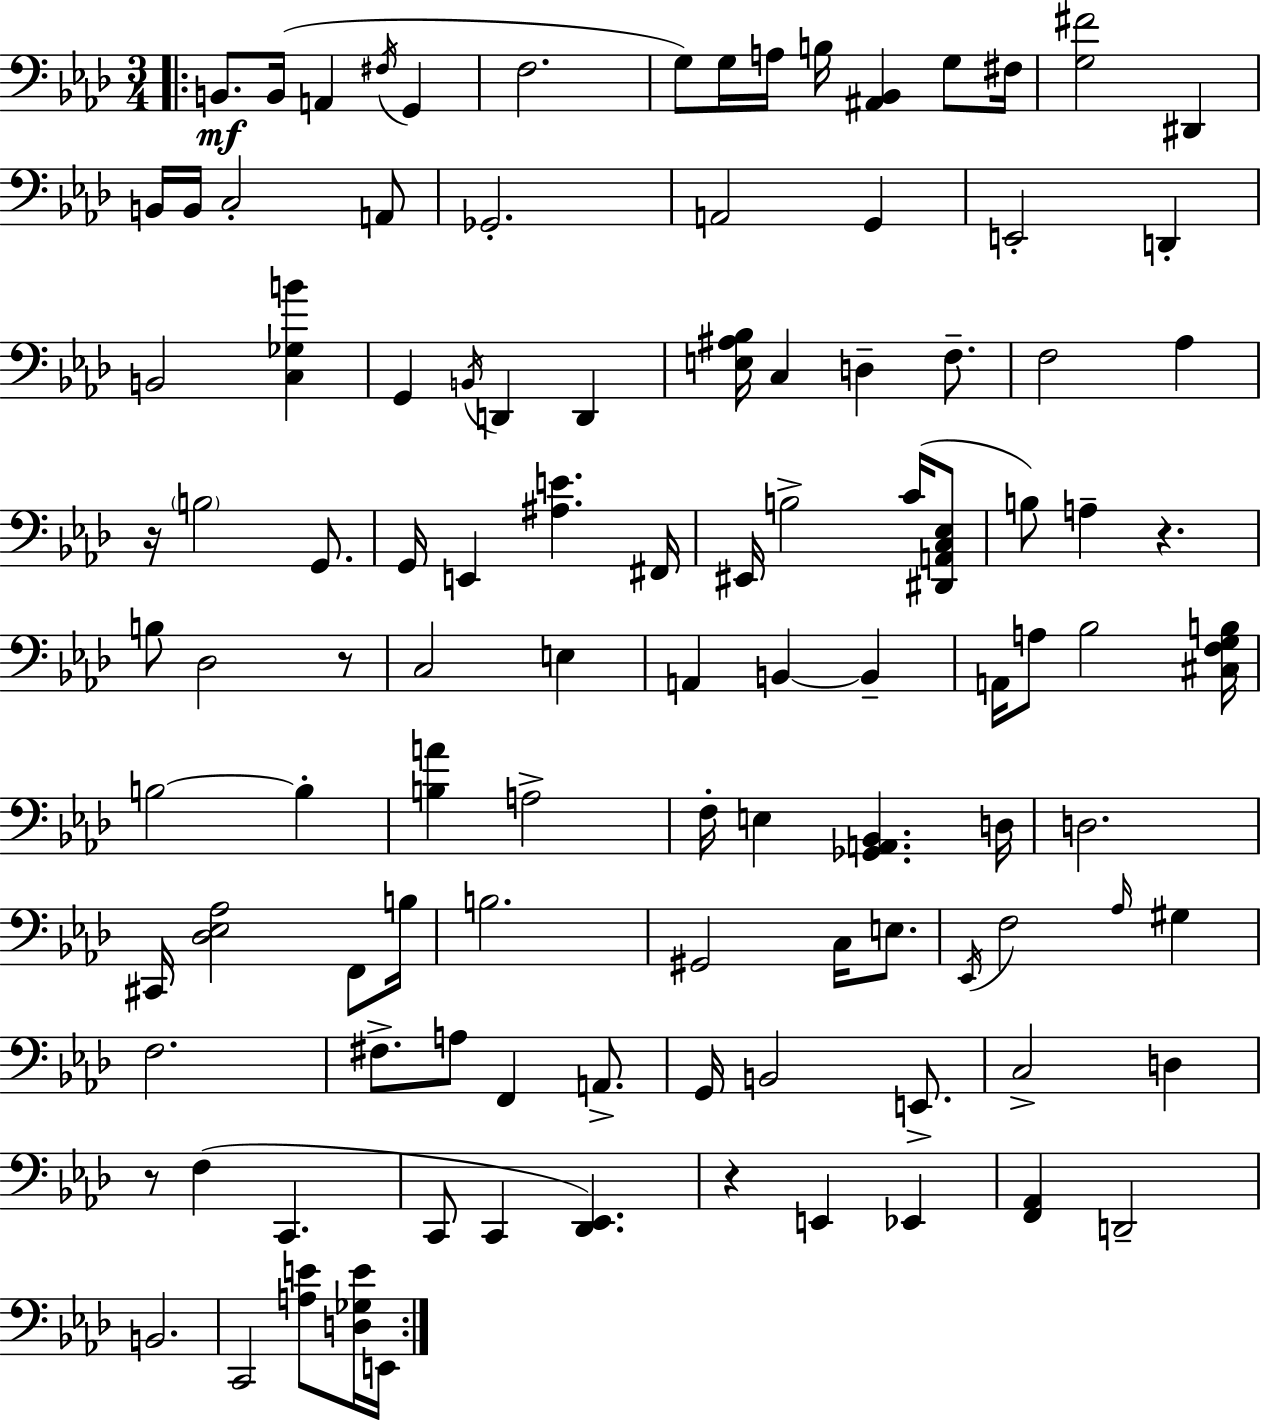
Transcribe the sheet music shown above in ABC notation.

X:1
T:
M:3/4
L:1/8
K:Ab clef=bass
|: !mf!=B,,3/2 (=B,,/2 =A,,2 {/^F,/2} G,,2 | F,6 | G,) G,/2 =A,/2 =B,/2 [^A,,_B,,]2 G, ^F,/2 | [G,^F]4 ^D,,2 |
=B,,/2 =B,,/2 .C,4 =A,, | ._G,,6 | =A,,4 G,,2 | .=E,,4 .=D,,2 |
=B,,4 [C,_G,=B]2 | G,,2 {/=B,,/2} =D,,2 =D,,2 | [=E,^A,B,]/2 C,2 !tenuto!=D,2 !tenuto!F,3/2 | F,4 A,2 |
z/2 =B,4 G,,3/2 | G,,/2 =E,,2 [^A,=E]3 ^F,,/2 | ^E,,/2 !accent!=B,4 (C/2 [^D,,=A,,C,_E,] | =B,) !tenuto!=A,2 z3 |
=B, D,4 z | C,4 =E,2 | =A,,2 =B,,2- !tenuto!=B,,2 | =A,,/2 =A, B,4 [^C,F,G,=B,]/2 |
=B,4- .=B,2 | [=B,=A]2 !accent!=A,4 | .F,/2 =E,2 [_G,,=A,,B,,]3 =D,/2 | =D,6 |
^C,,/2 [D,E,A,]4 F,, =B,/2 | =B,6 | ^G,,4 C,/2 =E,3/2 | {/E,,/2} F,4 {A,/2} ^G,2 |
F,6 | !accent!^F,3/2 =A, =F,,2 !accent!=A,,3/2 | G,,/2 =B,,4 !accent!=E,,3/2 | !accent!C,4 =D,2 |
z (F,2 C,,3 | C,, C,,2 [D,,E,,]3) | z2 =E,,2 _E,,2 | [F,,A,,]2 !tenuto!=D,,4 |
=B,,6 | C,,4 [=A,=E] [=D,_G,=E]/2 =E,,/2 :|